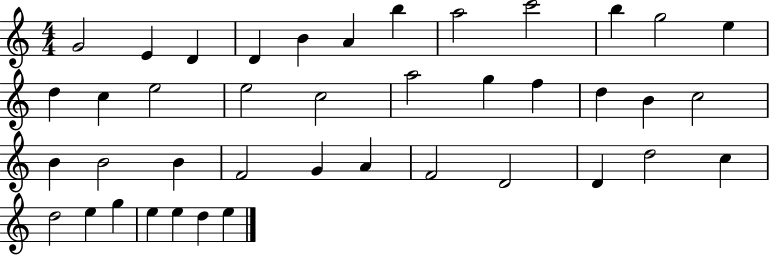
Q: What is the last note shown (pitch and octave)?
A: E5